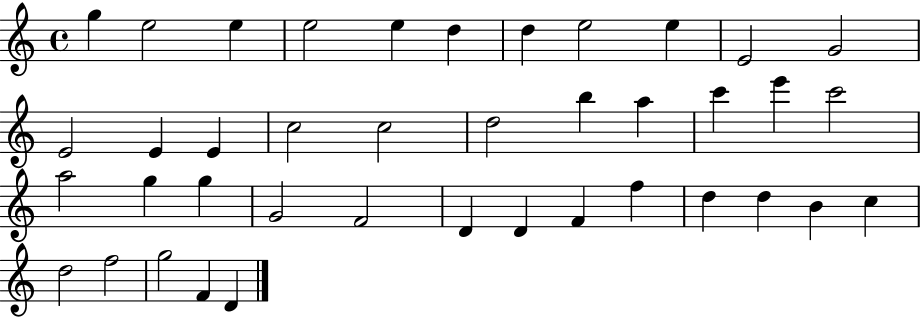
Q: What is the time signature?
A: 4/4